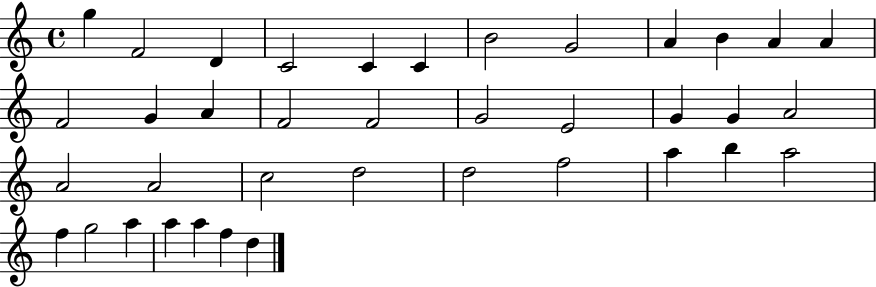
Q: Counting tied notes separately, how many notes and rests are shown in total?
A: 38